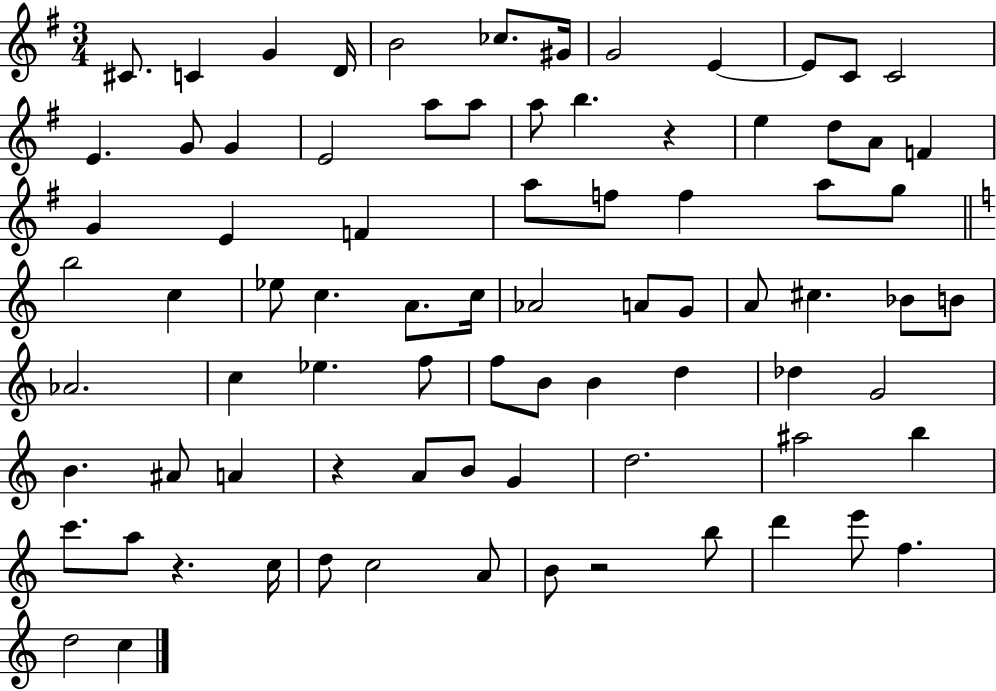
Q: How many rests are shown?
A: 4